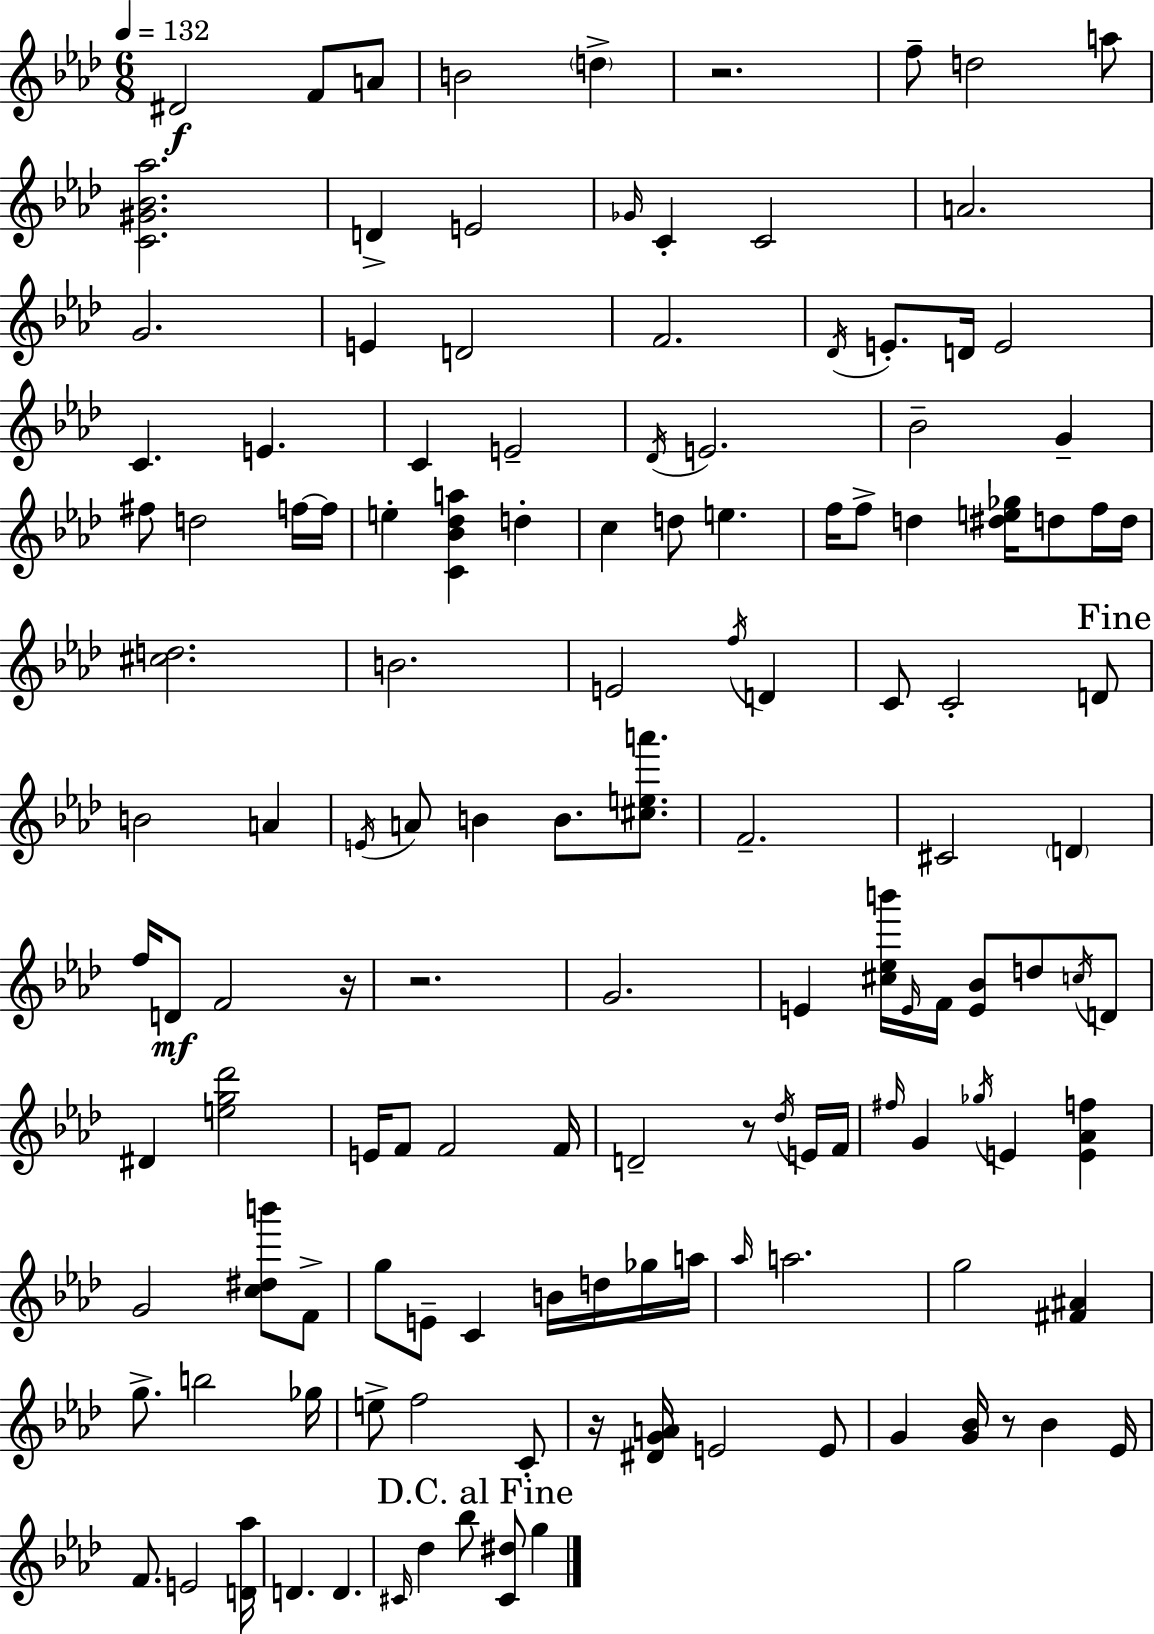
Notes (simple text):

D#4/h F4/e A4/e B4/h D5/q R/h. F5/e D5/h A5/e [C4,G#4,Bb4,Ab5]/h. D4/q E4/h {Gb4/s} C4/q C4/h A4/h. G4/h. E4/q D4/h F4/h. {Db4/s} E4/e. D4/s E4/h C4/q. E4/q. C4/q E4/h {Db4/s} E4/h. Bb4/h G4/q F#5/e D5/h F5/s F5/s E5/q [C4,Bb4,Db5,A5]/q D5/q C5/q D5/e E5/q. F5/s F5/e D5/q [D#5,E5,Gb5]/s D5/e F5/s D5/s [C#5,D5]/h. B4/h. E4/h {F5/s} D4/q C4/e C4/h D4/e B4/h A4/q {E4/s} A4/e B4/q B4/e. [C#5,E5,A6]/e. F4/h. C#4/h D4/q F5/s D4/e F4/h R/s R/h. G4/h. E4/q [C#5,Eb5,B6]/s {E4/s} F4/s [E4,Bb4]/e D5/e {C5/s} D4/e D#4/q [E5,G5,Db6]/h E4/s F4/e F4/h F4/s D4/h R/e {Db5/s} E4/s F4/s {F#5/s} G4/q {Gb5/s} E4/q [E4,Ab4,F5]/q G4/h [C5,D#5,B6]/e F4/e G5/e E4/e C4/q B4/s D5/s Gb5/s A5/s {Ab5/s} A5/h. G5/h [F#4,A#4]/q G5/e. B5/h Gb5/s E5/e F5/h C4/e R/s [D#4,G4,A4]/s E4/h E4/e G4/q [G4,Bb4]/s R/e Bb4/q Eb4/s F4/e. E4/h [D4,Ab5]/s D4/q. D4/q. {C#4/s} Db5/q Bb5/e [C#4,D#5]/e G5/q